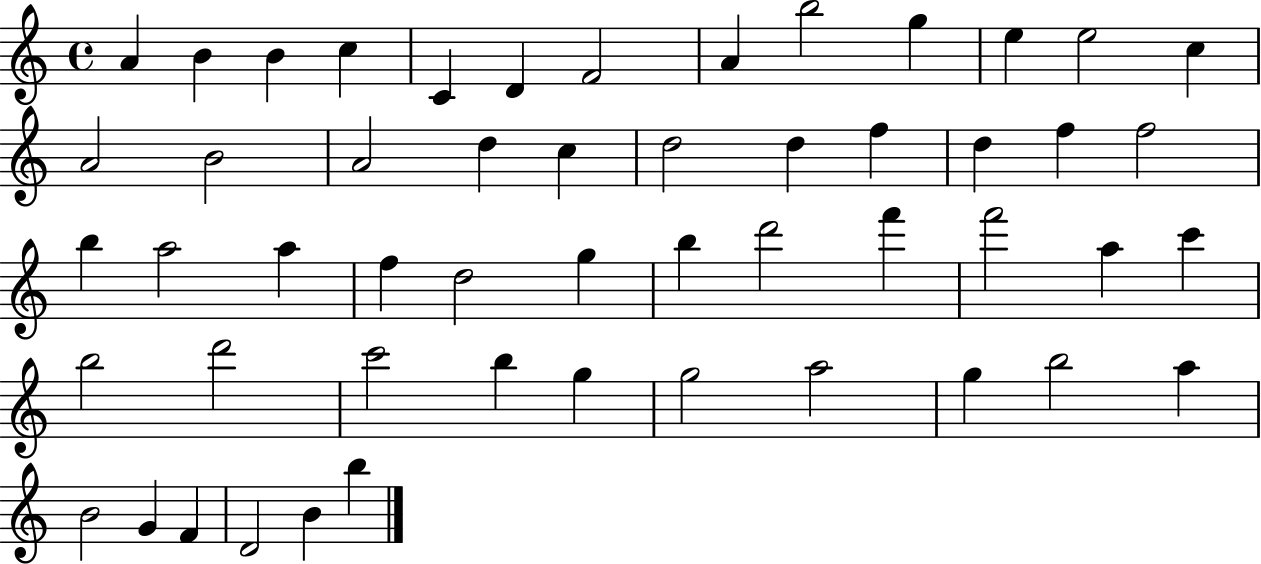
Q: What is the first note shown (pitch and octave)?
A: A4